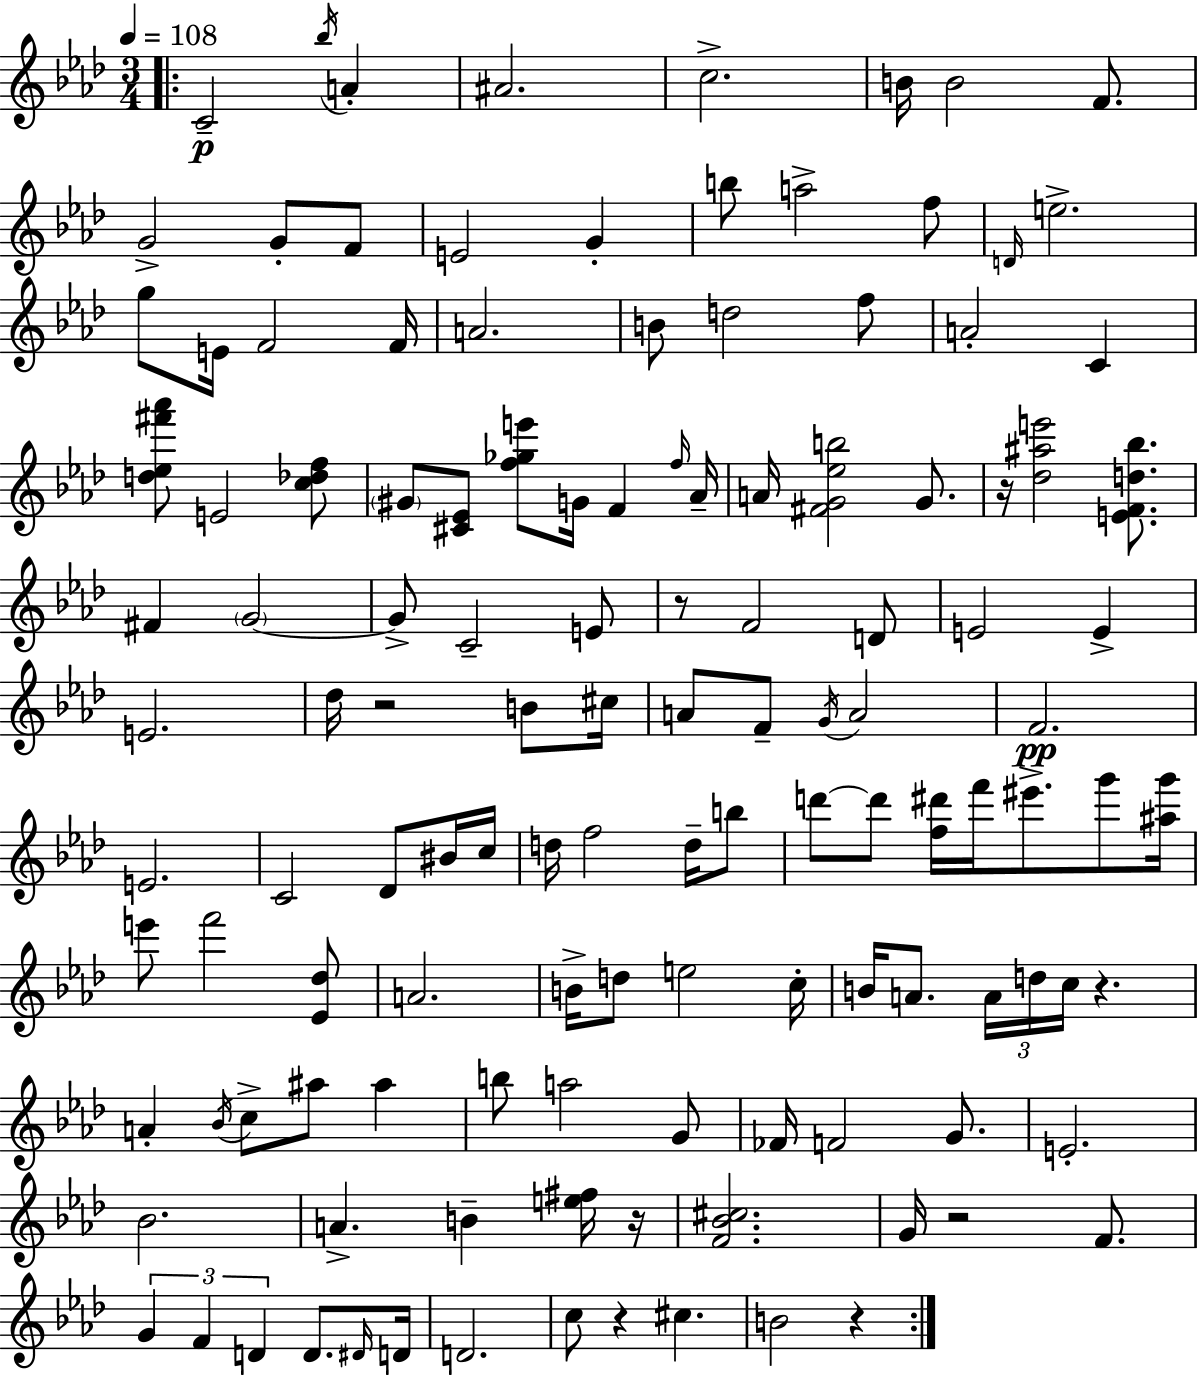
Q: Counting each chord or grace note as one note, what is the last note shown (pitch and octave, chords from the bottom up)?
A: B4